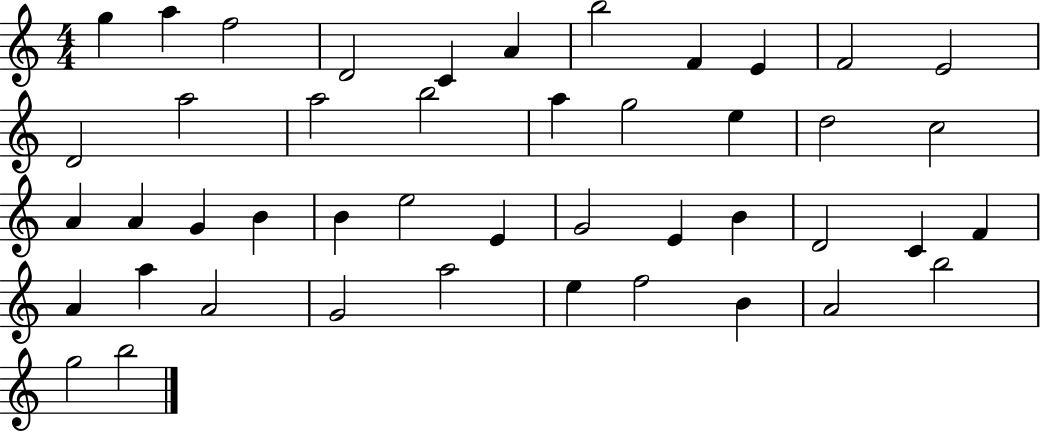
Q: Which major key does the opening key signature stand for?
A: C major